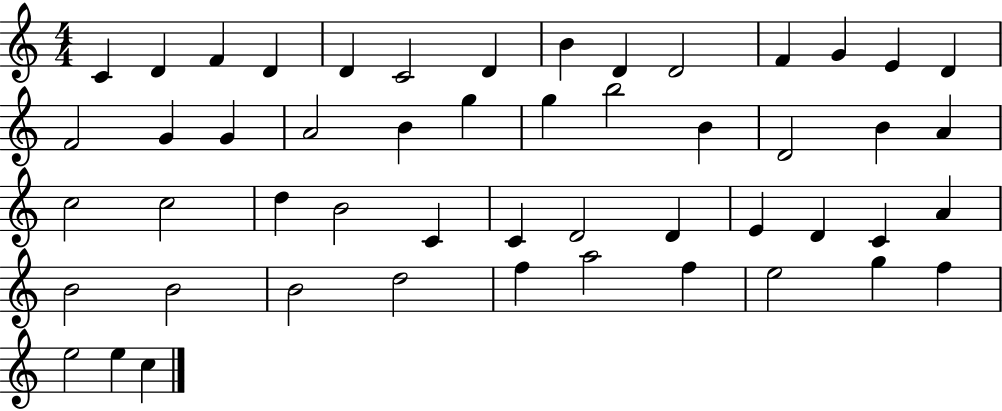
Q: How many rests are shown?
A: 0